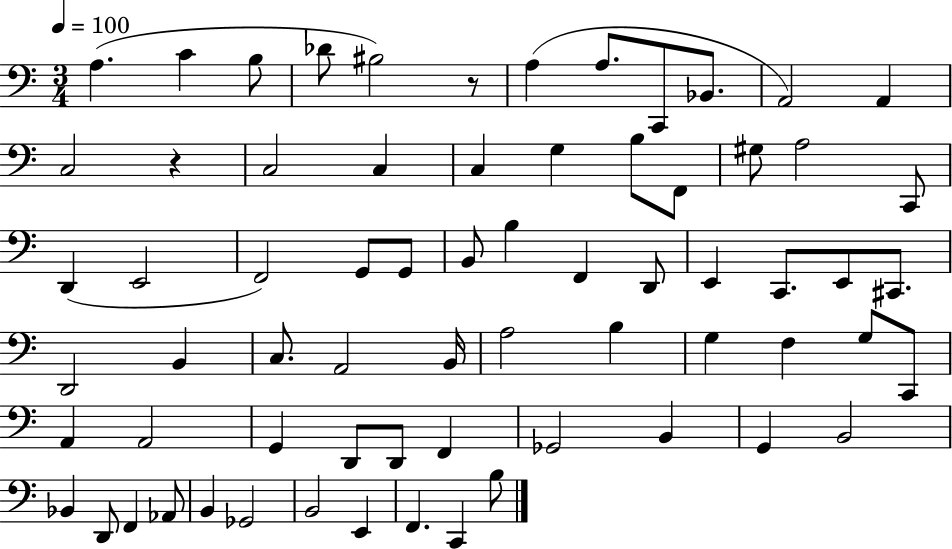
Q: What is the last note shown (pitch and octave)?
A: B3